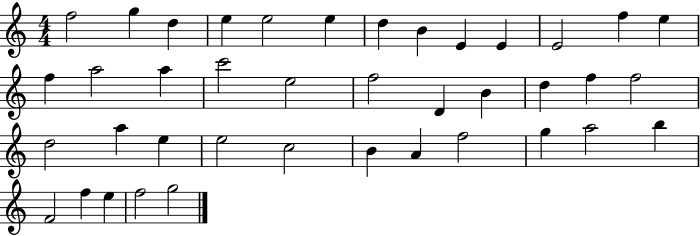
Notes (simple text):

F5/h G5/q D5/q E5/q E5/h E5/q D5/q B4/q E4/q E4/q E4/h F5/q E5/q F5/q A5/h A5/q C6/h E5/h F5/h D4/q B4/q D5/q F5/q F5/h D5/h A5/q E5/q E5/h C5/h B4/q A4/q F5/h G5/q A5/h B5/q F4/h F5/q E5/q F5/h G5/h